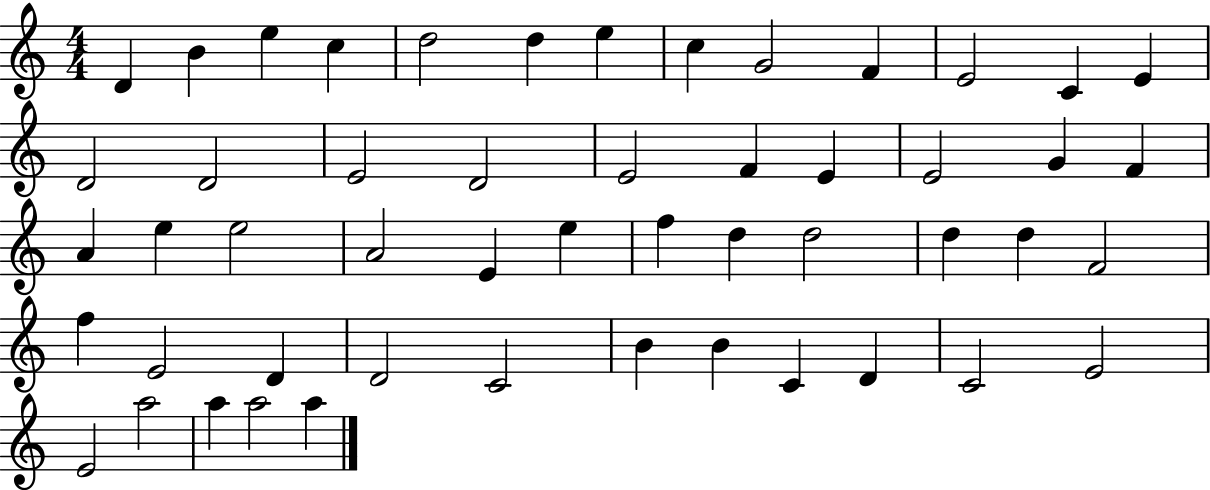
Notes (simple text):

D4/q B4/q E5/q C5/q D5/h D5/q E5/q C5/q G4/h F4/q E4/h C4/q E4/q D4/h D4/h E4/h D4/h E4/h F4/q E4/q E4/h G4/q F4/q A4/q E5/q E5/h A4/h E4/q E5/q F5/q D5/q D5/h D5/q D5/q F4/h F5/q E4/h D4/q D4/h C4/h B4/q B4/q C4/q D4/q C4/h E4/h E4/h A5/h A5/q A5/h A5/q